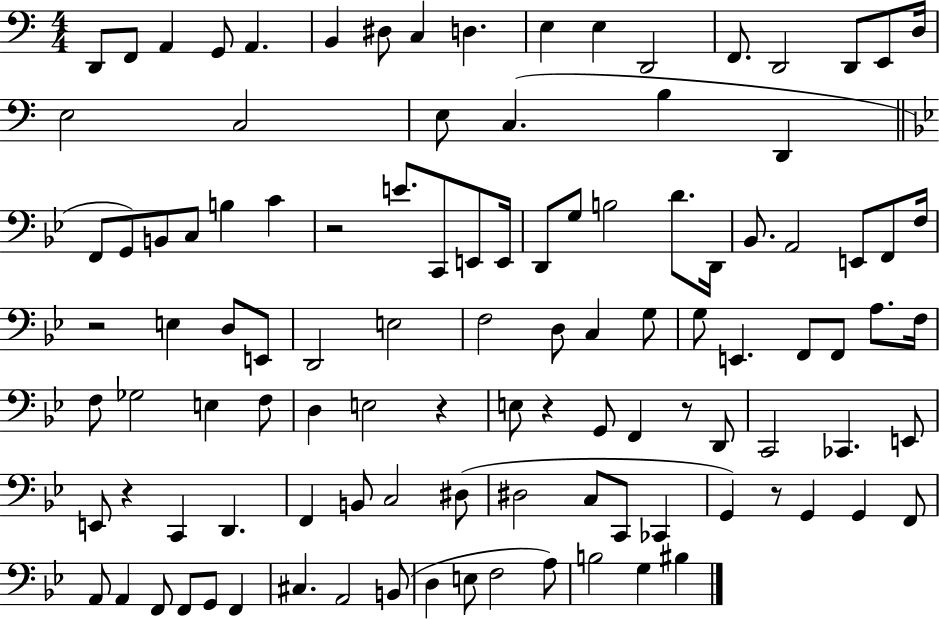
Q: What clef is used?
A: bass